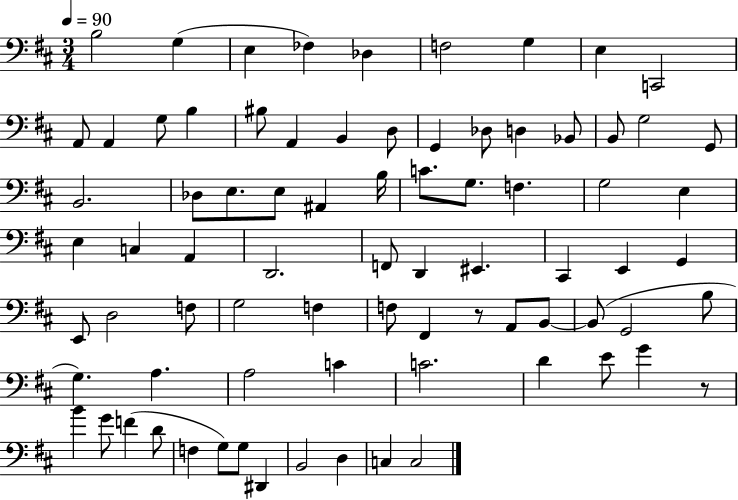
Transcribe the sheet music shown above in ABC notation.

X:1
T:
M:3/4
L:1/8
Q:1/4=90
K:D clef=bass
B,4 (G,2 | E,2 _F,2) _D,2 | =F,4 G,2 | E,2 =C,,4 |
A,, A,,2 G, B,2 | ^B, A,,2 =B,,2 D, | G,,2 _D, =D,2 _B,, | B,, G,4 G,, |
B,,6 | _D, E,3/2 E, ^A,,2 B,/2 | =C3/2 G,3/2 =F,3 | G,4 E,2 |
E,2 =C,2 A,,2 | D,,6 | =F,, D,,2 ^E,,3 | C,,2 E,,2 G,,2 |
E,, D,4 =F, | G,4 =F,2 | =F, ^F,,2 z A,, B,,- | (B,, G,,4 B, |
G,3) A,3 | A,4 =C2 | =C6 | D2 E G2 z |
B2 G (=F2 D | =F,2 G,) G, ^D,,2 | B,,4 D,2 | =C,2 =C,4 |]